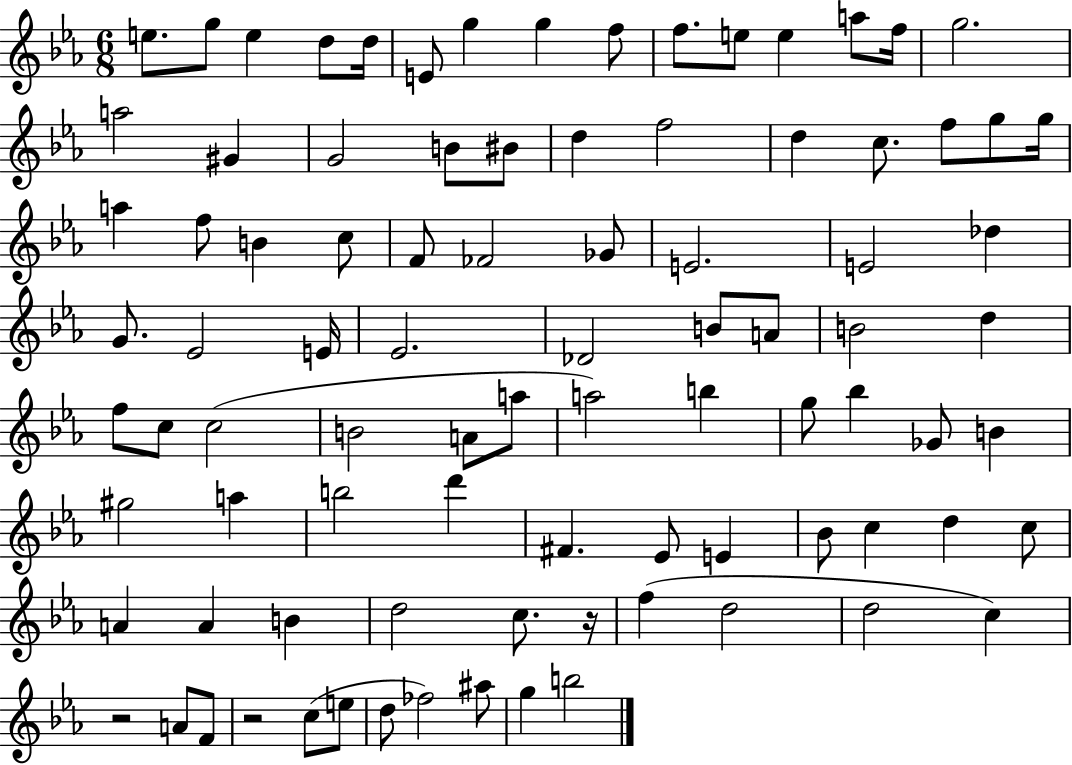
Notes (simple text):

E5/e. G5/e E5/q D5/e D5/s E4/e G5/q G5/q F5/e F5/e. E5/e E5/q A5/e F5/s G5/h. A5/h G#4/q G4/h B4/e B#4/e D5/q F5/h D5/q C5/e. F5/e G5/e G5/s A5/q F5/e B4/q C5/e F4/e Fb4/h Gb4/e E4/h. E4/h Db5/q G4/e. Eb4/h E4/s Eb4/h. Db4/h B4/e A4/e B4/h D5/q F5/e C5/e C5/h B4/h A4/e A5/e A5/h B5/q G5/e Bb5/q Gb4/e B4/q G#5/h A5/q B5/h D6/q F#4/q. Eb4/e E4/q Bb4/e C5/q D5/q C5/e A4/q A4/q B4/q D5/h C5/e. R/s F5/q D5/h D5/h C5/q R/h A4/e F4/e R/h C5/e E5/e D5/e Fb5/h A#5/e G5/q B5/h